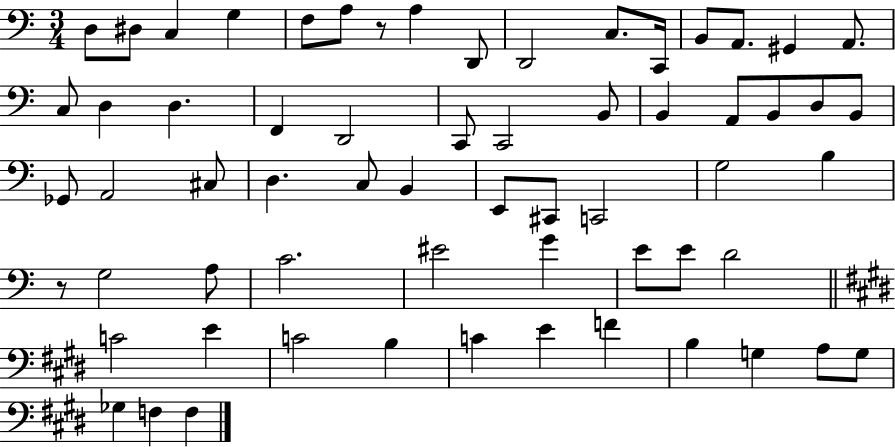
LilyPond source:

{
  \clef bass
  \numericTimeSignature
  \time 3/4
  \key c \major
  d8 dis8 c4 g4 | f8 a8 r8 a4 d,8 | d,2 c8. c,16 | b,8 a,8. gis,4 a,8. | \break c8 d4 d4. | f,4 d,2 | c,8 c,2 b,8 | b,4 a,8 b,8 d8 b,8 | \break ges,8 a,2 cis8 | d4. c8 b,4 | e,8 cis,8 c,2 | g2 b4 | \break r8 g2 a8 | c'2. | eis'2 g'4 | e'8 e'8 d'2 | \break \bar "||" \break \key e \major c'2 e'4 | c'2 b4 | c'4 e'4 f'4 | b4 g4 a8 g8 | \break ges4 f4 f4 | \bar "|."
}